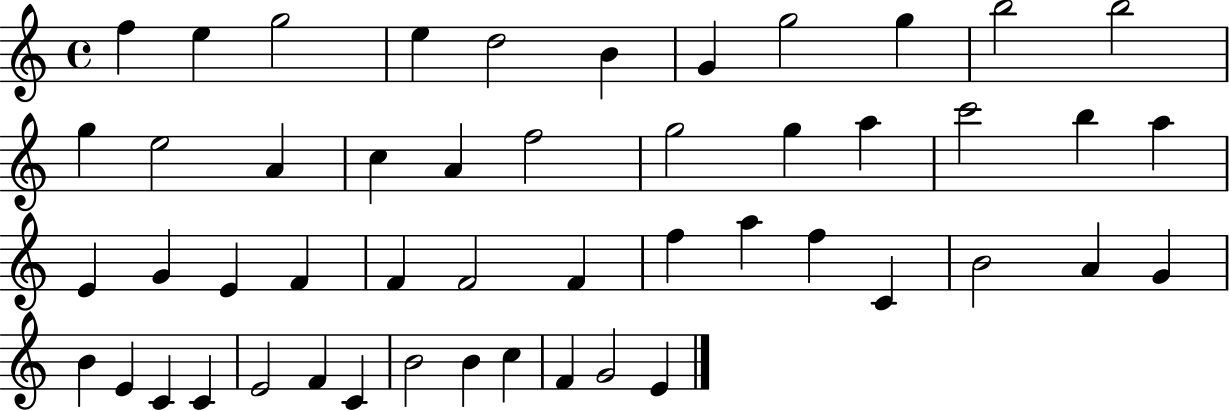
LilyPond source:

{
  \clef treble
  \time 4/4
  \defaultTimeSignature
  \key c \major
  f''4 e''4 g''2 | e''4 d''2 b'4 | g'4 g''2 g''4 | b''2 b''2 | \break g''4 e''2 a'4 | c''4 a'4 f''2 | g''2 g''4 a''4 | c'''2 b''4 a''4 | \break e'4 g'4 e'4 f'4 | f'4 f'2 f'4 | f''4 a''4 f''4 c'4 | b'2 a'4 g'4 | \break b'4 e'4 c'4 c'4 | e'2 f'4 c'4 | b'2 b'4 c''4 | f'4 g'2 e'4 | \break \bar "|."
}